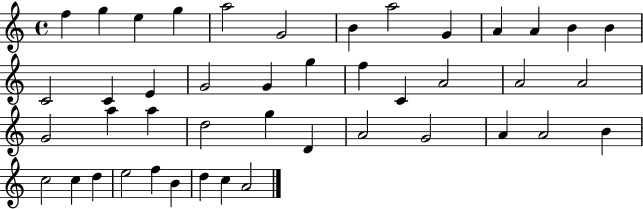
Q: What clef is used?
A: treble